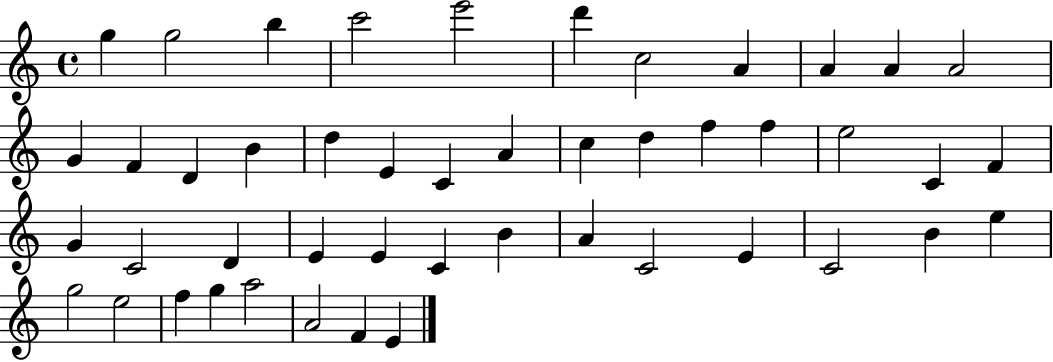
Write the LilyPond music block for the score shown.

{
  \clef treble
  \time 4/4
  \defaultTimeSignature
  \key c \major
  g''4 g''2 b''4 | c'''2 e'''2 | d'''4 c''2 a'4 | a'4 a'4 a'2 | \break g'4 f'4 d'4 b'4 | d''4 e'4 c'4 a'4 | c''4 d''4 f''4 f''4 | e''2 c'4 f'4 | \break g'4 c'2 d'4 | e'4 e'4 c'4 b'4 | a'4 c'2 e'4 | c'2 b'4 e''4 | \break g''2 e''2 | f''4 g''4 a''2 | a'2 f'4 e'4 | \bar "|."
}